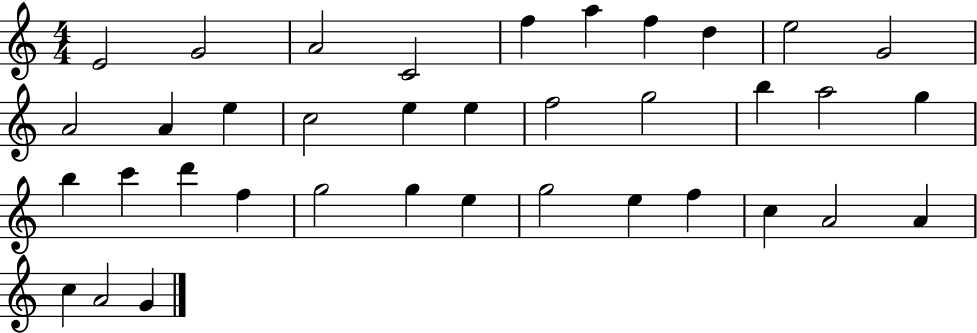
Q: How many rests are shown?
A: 0